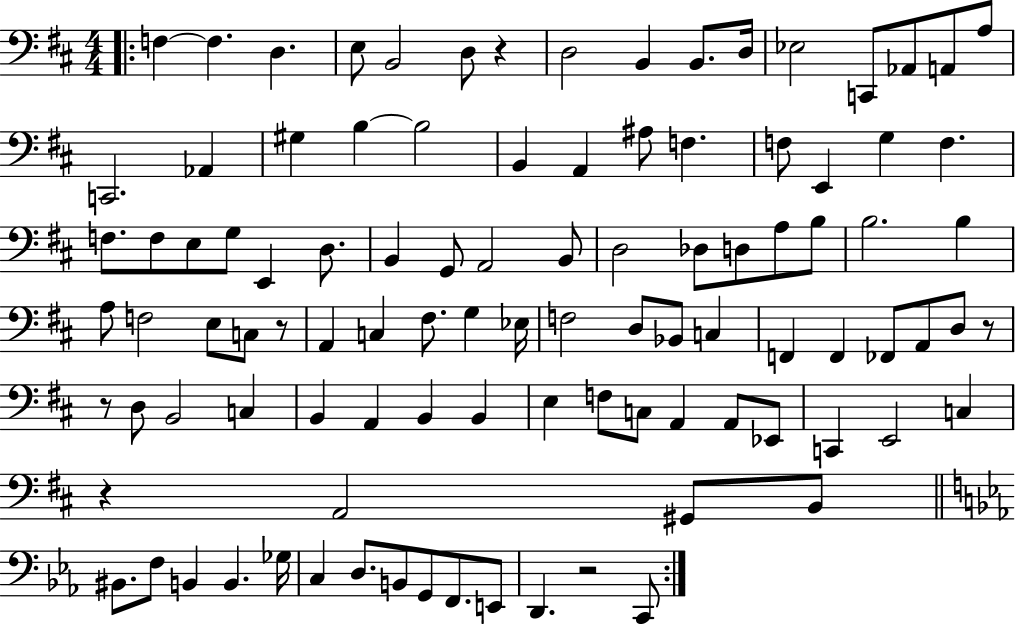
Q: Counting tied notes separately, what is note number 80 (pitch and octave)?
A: A2